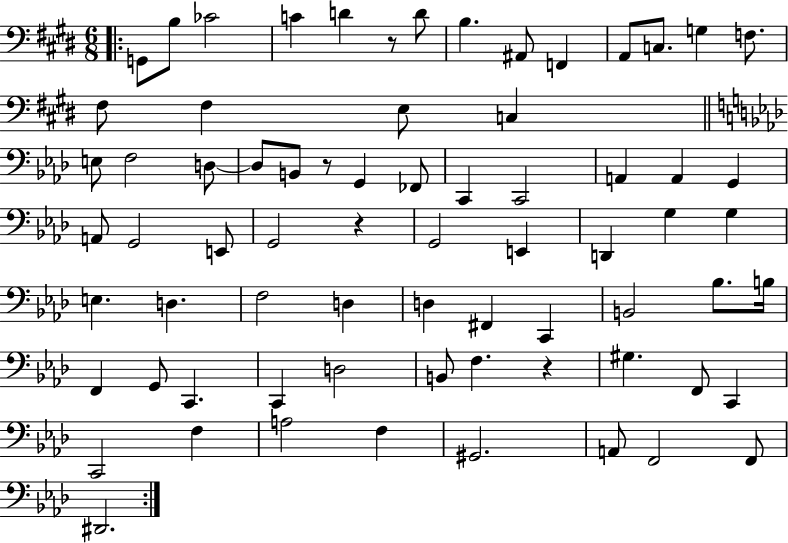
G2/e B3/e Cb4/h C4/q D4/q R/e D4/e B3/q. A#2/e F2/q A2/e C3/e. G3/q F3/e. F#3/e F#3/q E3/e C3/q E3/e F3/h D3/e D3/e B2/e R/e G2/q Fb2/e C2/q C2/h A2/q A2/q G2/q A2/e G2/h E2/e G2/h R/q G2/h E2/q D2/q G3/q G3/q E3/q. D3/q. F3/h D3/q D3/q F#2/q C2/q B2/h Bb3/e. B3/s F2/q G2/e C2/q. C2/q D3/h B2/e F3/q. R/q G#3/q. F2/e C2/q C2/h F3/q A3/h F3/q G#2/h. A2/e F2/h F2/e D#2/h.